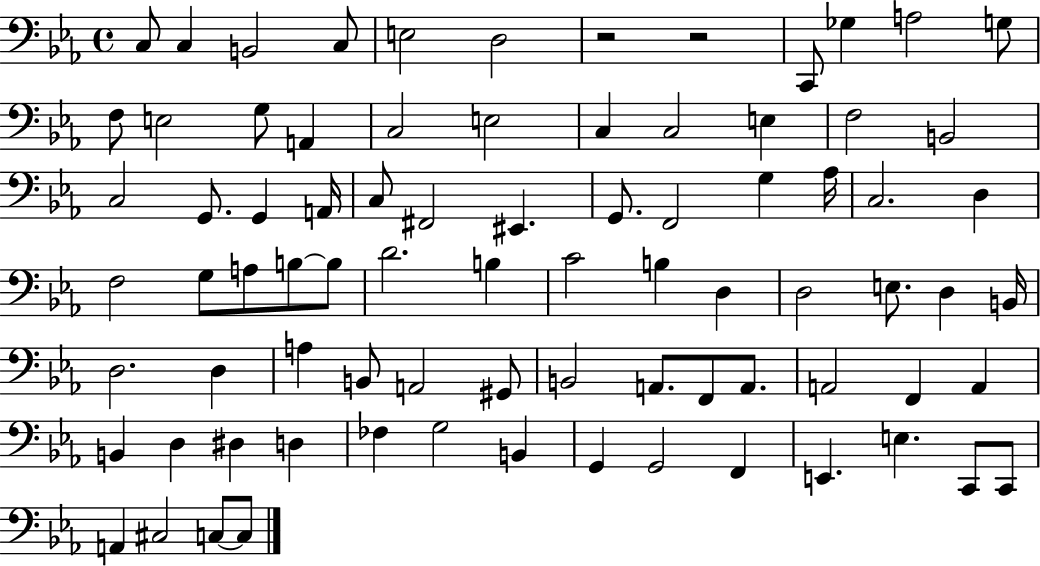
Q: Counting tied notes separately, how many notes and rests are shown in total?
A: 81